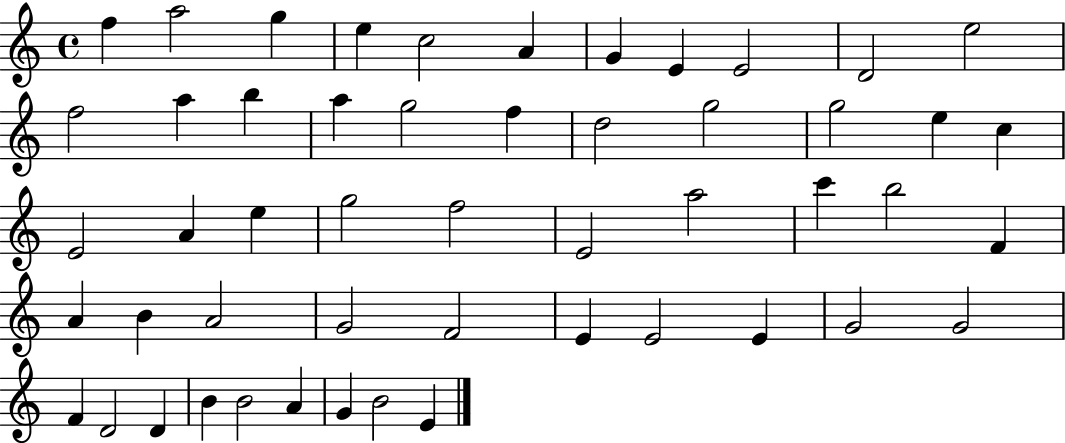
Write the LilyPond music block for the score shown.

{
  \clef treble
  \time 4/4
  \defaultTimeSignature
  \key c \major
  f''4 a''2 g''4 | e''4 c''2 a'4 | g'4 e'4 e'2 | d'2 e''2 | \break f''2 a''4 b''4 | a''4 g''2 f''4 | d''2 g''2 | g''2 e''4 c''4 | \break e'2 a'4 e''4 | g''2 f''2 | e'2 a''2 | c'''4 b''2 f'4 | \break a'4 b'4 a'2 | g'2 f'2 | e'4 e'2 e'4 | g'2 g'2 | \break f'4 d'2 d'4 | b'4 b'2 a'4 | g'4 b'2 e'4 | \bar "|."
}